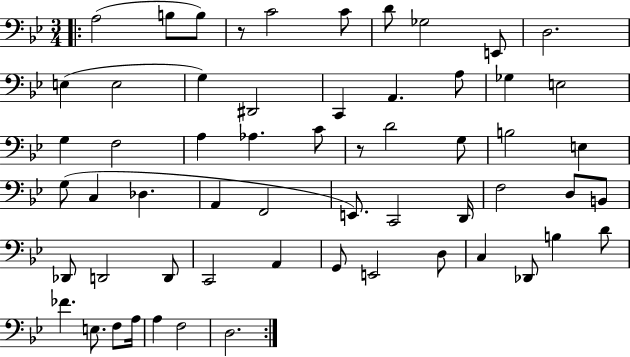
A3/h B3/e B3/e R/e C4/h C4/e D4/e Gb3/h E2/e D3/h. E3/q E3/h G3/q D#2/h C2/q A2/q. A3/e Gb3/q E3/h G3/q F3/h A3/q Ab3/q. C4/e R/e D4/h G3/e B3/h E3/q G3/e C3/q Db3/q. A2/q F2/h E2/e. C2/h D2/s F3/h D3/e B2/e Db2/e D2/h D2/e C2/h A2/q G2/e E2/h D3/e C3/q Db2/e B3/q D4/e Fb4/q. E3/e. F3/e A3/s A3/q F3/h D3/h.